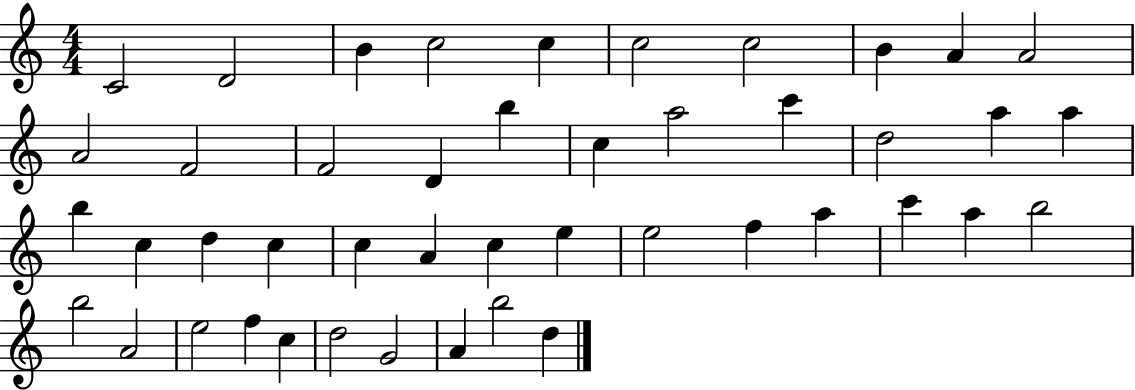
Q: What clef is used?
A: treble